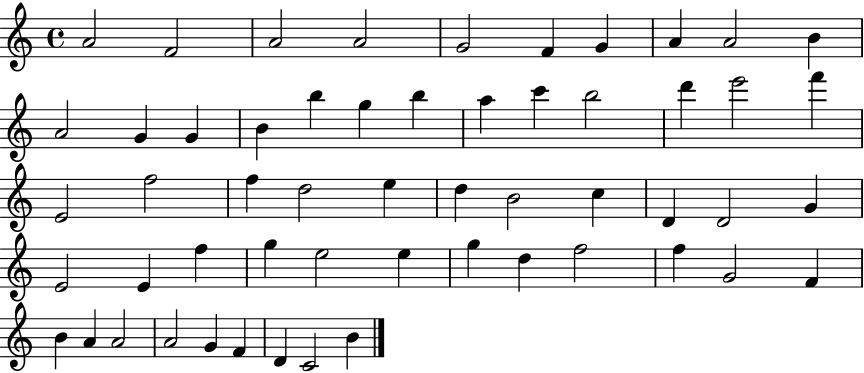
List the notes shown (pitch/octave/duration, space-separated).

A4/h F4/h A4/h A4/h G4/h F4/q G4/q A4/q A4/h B4/q A4/h G4/q G4/q B4/q B5/q G5/q B5/q A5/q C6/q B5/h D6/q E6/h F6/q E4/h F5/h F5/q D5/h E5/q D5/q B4/h C5/q D4/q D4/h G4/q E4/h E4/q F5/q G5/q E5/h E5/q G5/q D5/q F5/h F5/q G4/h F4/q B4/q A4/q A4/h A4/h G4/q F4/q D4/q C4/h B4/q